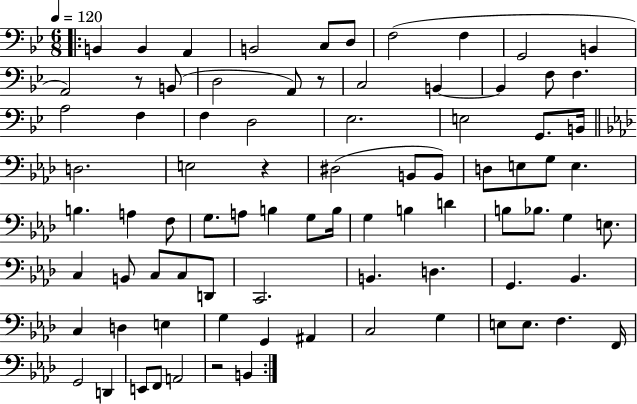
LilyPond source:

{
  \clef bass
  \numericTimeSignature
  \time 6/8
  \key bes \major
  \tempo 4 = 120
  \repeat volta 2 { \bar ".|:" b,4 b,4 a,4 | b,2 c8 d8 | f2( f4 | g,2 b,4 | \break a,2) r8 b,8( | d2 a,8) r8 | c2 b,4~ | b,4 f8 f4. | \break a2 f4 | f4 d2 | ees2. | e2 g,8. b,16 | \break \bar "||" \break \key f \minor d2. | e2 r4 | dis2( b,8 b,8) | d8 e8 g8 e4. | \break b4. a4 f8 | g8. a8 b4 g8 b16 | g4 b4 d'4 | b8 bes8. g4 e8. | \break c4 b,8 c8 c8 d,8 | c,2. | b,4. d4. | g,4. bes,4. | \break c4 d4 e4 | g4 g,4 ais,4 | c2 g4 | e8 e8. f4. f,16 | \break g,2 d,4 | e,8 f,8 a,2 | r2 b,4 | }
}